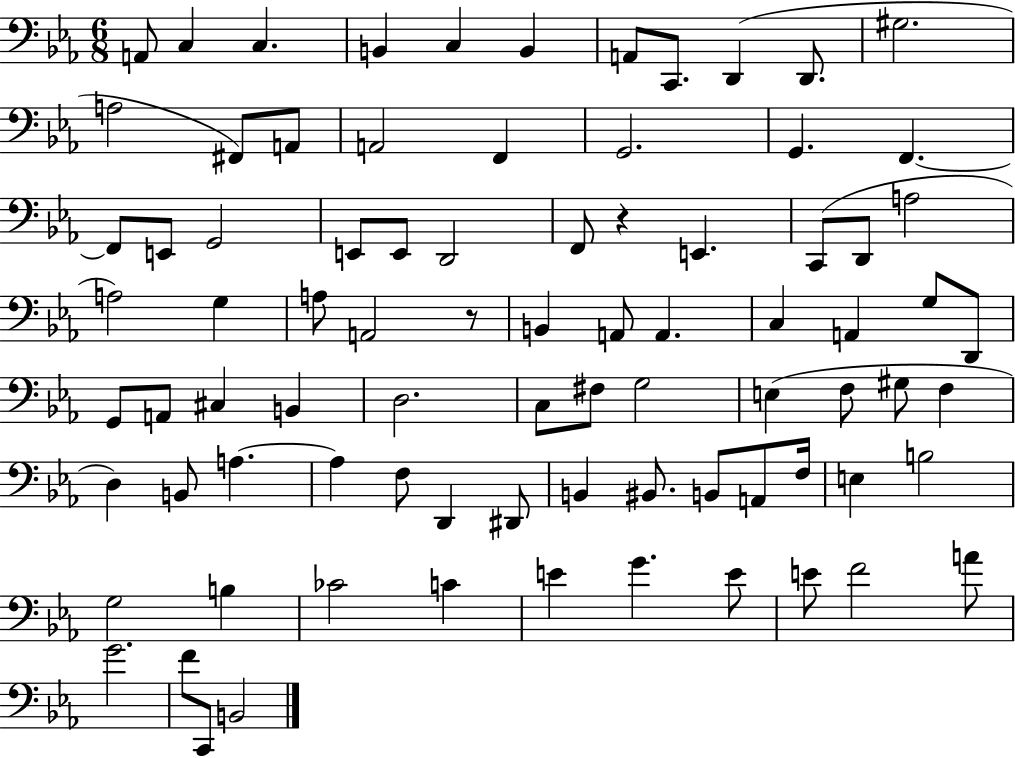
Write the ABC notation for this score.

X:1
T:
M:6/8
L:1/8
K:Eb clef=bass
=A,, C,2 C,3 | =B,,2 C,2 =B,,2 | =A,, C,,3/2 (D,,2 D,,3/2 | ^G,6 |
=A,4 ^F,,) =A,, | =A,,4 F,,2 | G,,6 | G,,3 F,,3- |
F,, =E,, G,,4 | =E,, =E,, D,,4 | F,, z2 =E,,3 | (C,, D,, =A,4 |
=A,4) G,2 | =A, =A,,4 z | =B,,2 =A,, =A,,3 | C,2 =A,,2 G, D,, |
G,, =A,, ^C,2 =B,,2 | D,6 | C, ^F, G,4 | (=E,2 F, ^G, F,2 |
D,2) =B,, =A,3- | =A,2 F, D,,2 ^D,, | =B,,2 ^B,,3/2 =B,, =A,, F,/2 | =E,2 =B,4 |
G,4 =B,2 | _C4 =C2 | =E2 G3 =E | =E F4 =A |
G6 | F C,, =B,,4 |]